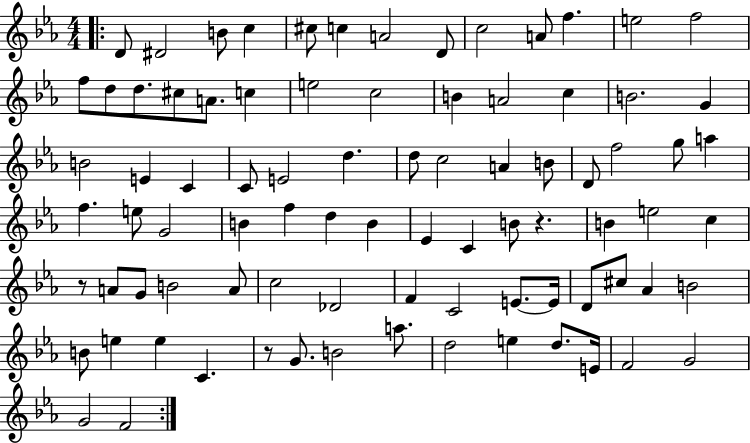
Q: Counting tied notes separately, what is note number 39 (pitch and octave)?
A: G5